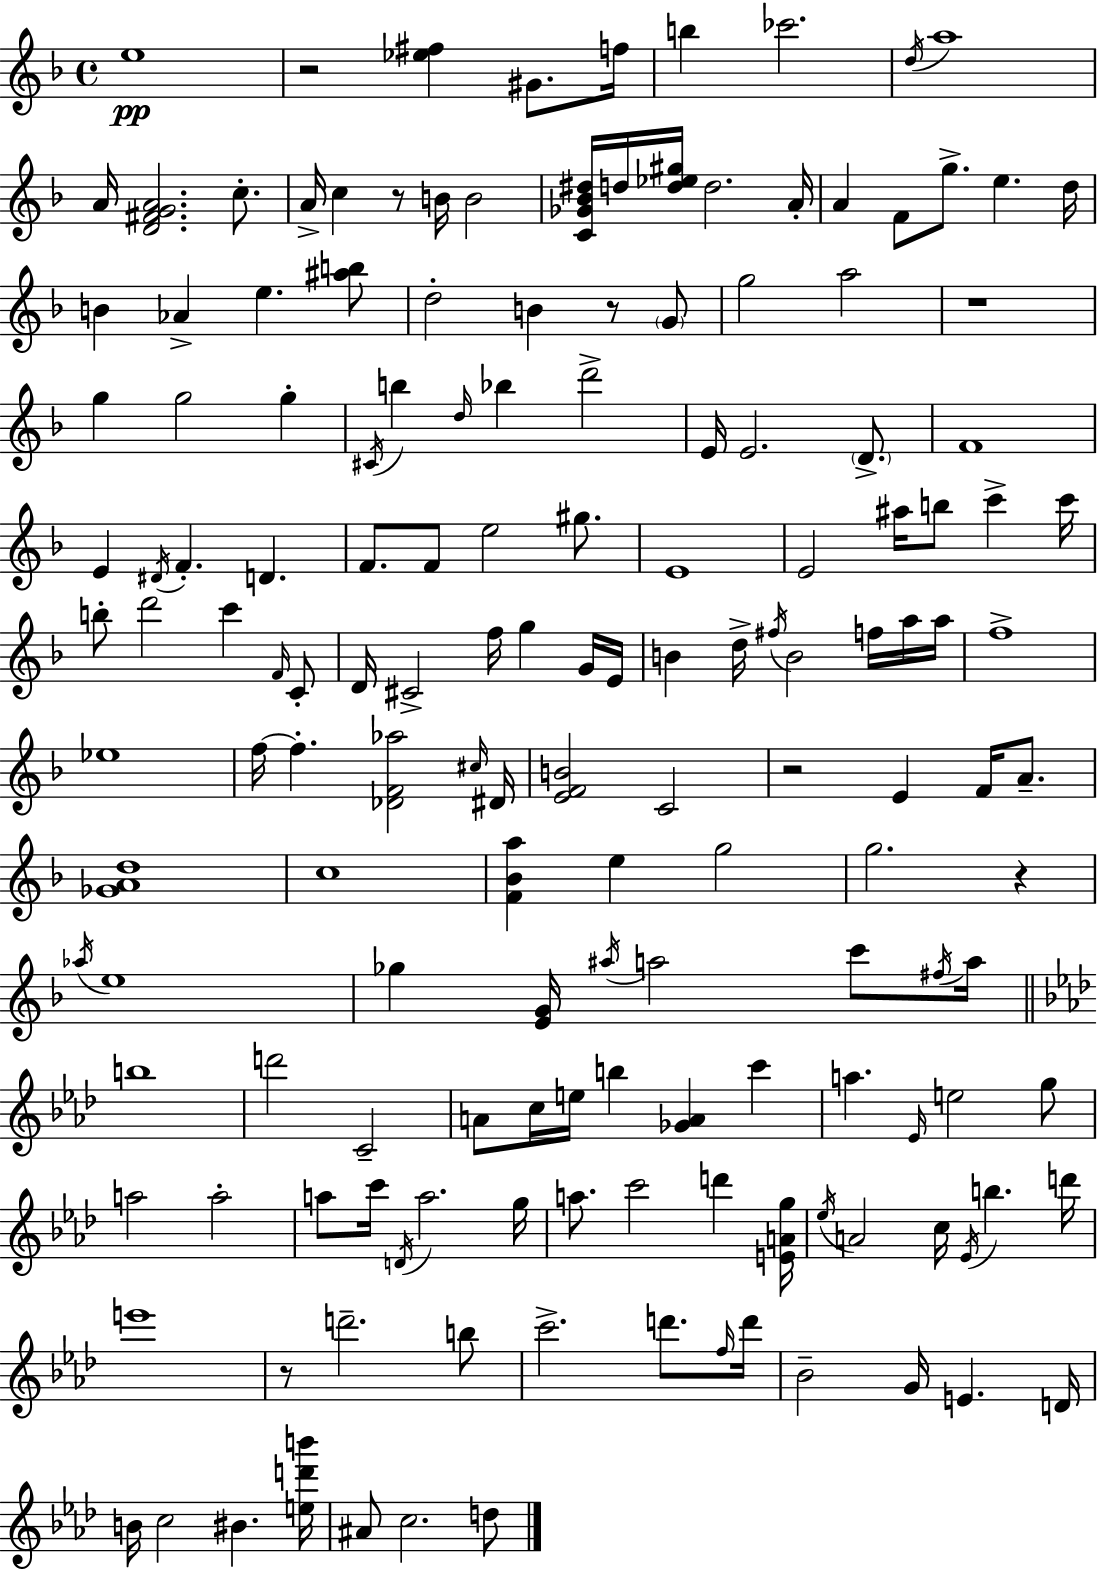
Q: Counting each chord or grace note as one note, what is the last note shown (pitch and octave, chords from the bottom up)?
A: D5